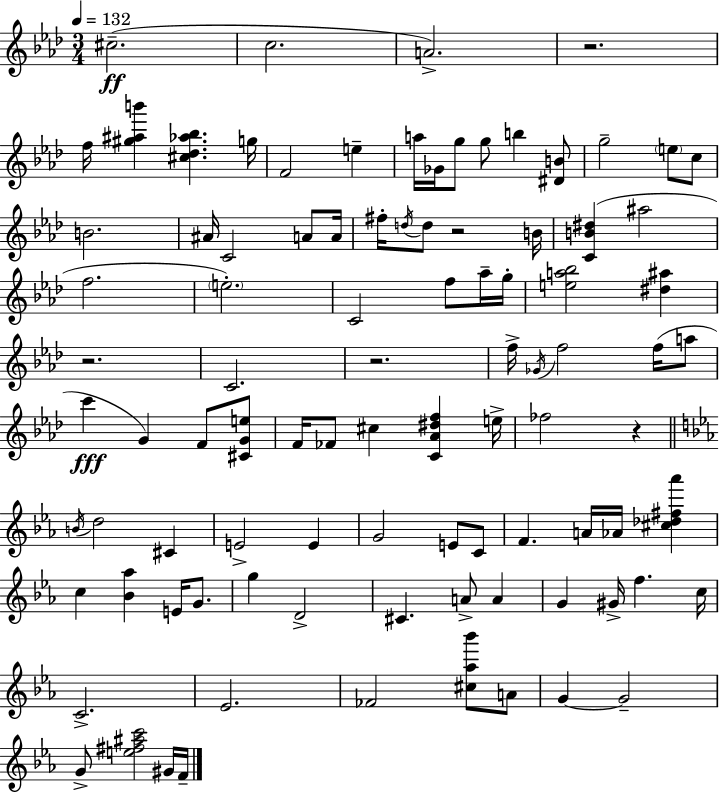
X:1
T:
M:3/4
L:1/8
Q:1/4=132
K:Fm
(!ff!!tenuto!^c6 | c6 | !accent!=A6) | z6 |
f/2 [^g^a=b']2 [^cd_a_b]3 =g/2 | F4 !tenuto!=e2 | =a/2 _G/2 =g =g =b2 [^D=B] | !tenuto!g4 =e c |
=B6 | ^A/2 C4 =A =A/2 | .^f/2 {/=d/2} =d z4 =B/2 | ([C=B^d]2 ^a4 |
f6 | .=e6) | C4 f !tenuto!a/2 .g/2 | [=e=ab]4 [^d^a]2 |
z6 | C6 | z6 | !accent!f/2 {/_G/2} f4 (f/2 =a |
!fff!c'2 G2) F [^CG=e] | F/2 _F ^c2 [=CA^d=f]2 !accent!=e/2 | _f4 z2 ||
K:Cm
{/=B/2} d4 ^C2 | !accent!=E4 =E2 | G4 =E C | F3 =A/2 _A/2 [^c_d^f_a']2 |
c2 [Ba]2 =E/2 G3/2 | g2 !accent!D4 | ^C3 !accent!=A =A2 | G2 !accent!^G/2 f3 c/2 |
!accent!C6 | E6 | _F4 [^cab'] =A | G2- !tenuto!G4 |
!accent!G [=e^f^ac']4 ^G/2 !tenuto!=F/2 |]